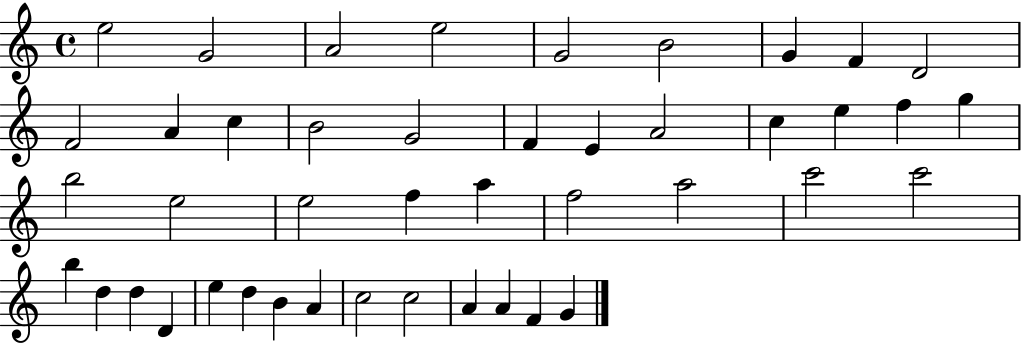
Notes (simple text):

E5/h G4/h A4/h E5/h G4/h B4/h G4/q F4/q D4/h F4/h A4/q C5/q B4/h G4/h F4/q E4/q A4/h C5/q E5/q F5/q G5/q B5/h E5/h E5/h F5/q A5/q F5/h A5/h C6/h C6/h B5/q D5/q D5/q D4/q E5/q D5/q B4/q A4/q C5/h C5/h A4/q A4/q F4/q G4/q